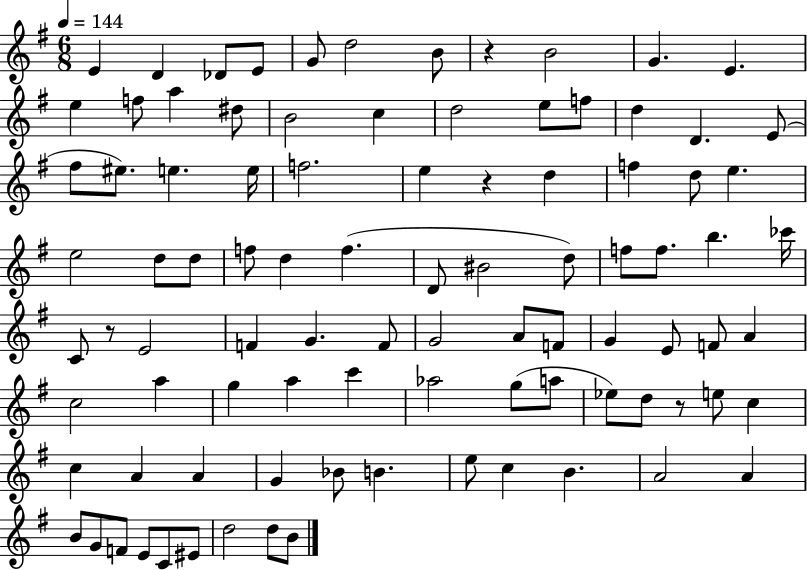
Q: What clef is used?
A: treble